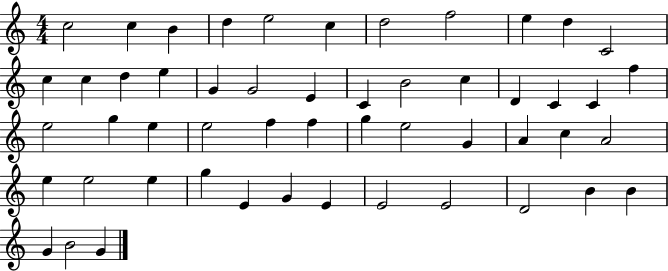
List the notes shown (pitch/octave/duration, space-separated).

C5/h C5/q B4/q D5/q E5/h C5/q D5/h F5/h E5/q D5/q C4/h C5/q C5/q D5/q E5/q G4/q G4/h E4/q C4/q B4/h C5/q D4/q C4/q C4/q F5/q E5/h G5/q E5/q E5/h F5/q F5/q G5/q E5/h G4/q A4/q C5/q A4/h E5/q E5/h E5/q G5/q E4/q G4/q E4/q E4/h E4/h D4/h B4/q B4/q G4/q B4/h G4/q